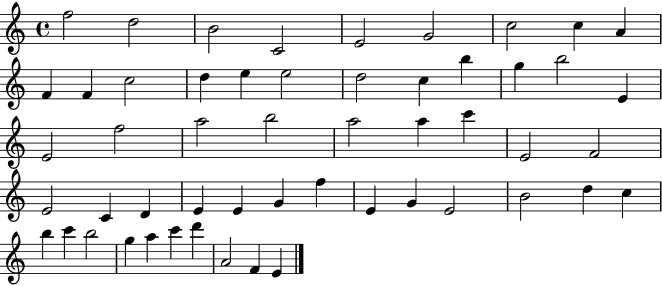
F5/h D5/h B4/h C4/h E4/h G4/h C5/h C5/q A4/q F4/q F4/q C5/h D5/q E5/q E5/h D5/h C5/q B5/q G5/q B5/h E4/q E4/h F5/h A5/h B5/h A5/h A5/q C6/q E4/h F4/h E4/h C4/q D4/q E4/q E4/q G4/q F5/q E4/q G4/q E4/h B4/h D5/q C5/q B5/q C6/q B5/h G5/q A5/q C6/q D6/q A4/h F4/q E4/q